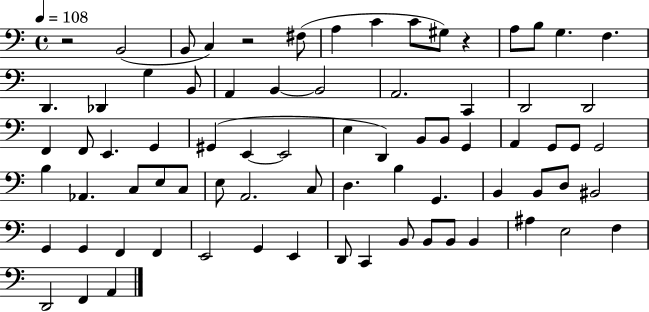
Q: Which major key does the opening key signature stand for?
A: C major